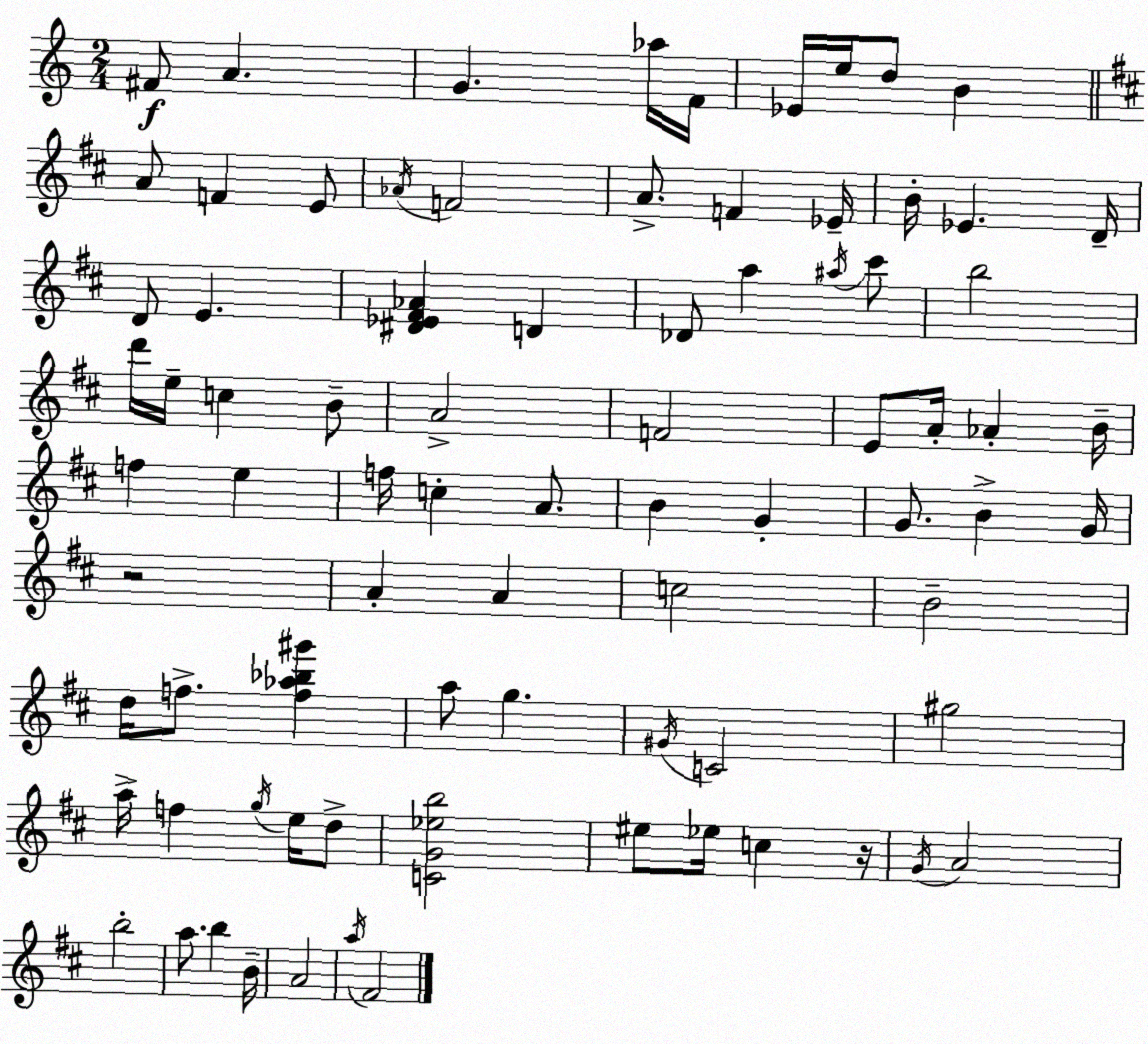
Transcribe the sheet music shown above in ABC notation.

X:1
T:
M:2/4
L:1/8
K:C
!f!^F A3 | G3 _a/2 F/2 | _E/2 =e/2 d B2 ||
K:Bm
A =F2 E | {/_A/2} =F4 | !accent!A3/2 =F2 !tenuto!_E/2 | .B/2 _E3 !tenuto!D/2 |
D E3 | [^D_EF_A]2 =D2 | _D a2 {/^a/2} c' | b4 |
d'/2 !tenuto!e/2 =c2 !tenuto!B | !accent!A4 | =F4 | E .A/2 ._A2 !tenuto!B/2 |
=f2 e2 | =f/2 .=c2 A3/2 | B2 .G2 | G3/2 !accent!B2 G/2 |
z4 | .A2 A2 | =c4 | !tenuto!B4 |
d/2 !accent!=f3/2 [=f_a_b^g']2 | a g3 | {/^G/2} =C4 | ^g4 |
!accent!a/2 =f2 {/g/2} e/2 !accent!d | [=CG_eb]4 | ^e _e/2 =c2 z/2 | {/G/2} A4 |
.b4 | a3/2 b2 !tenuto!B/2 | A4 | {/a/2} F4 |]